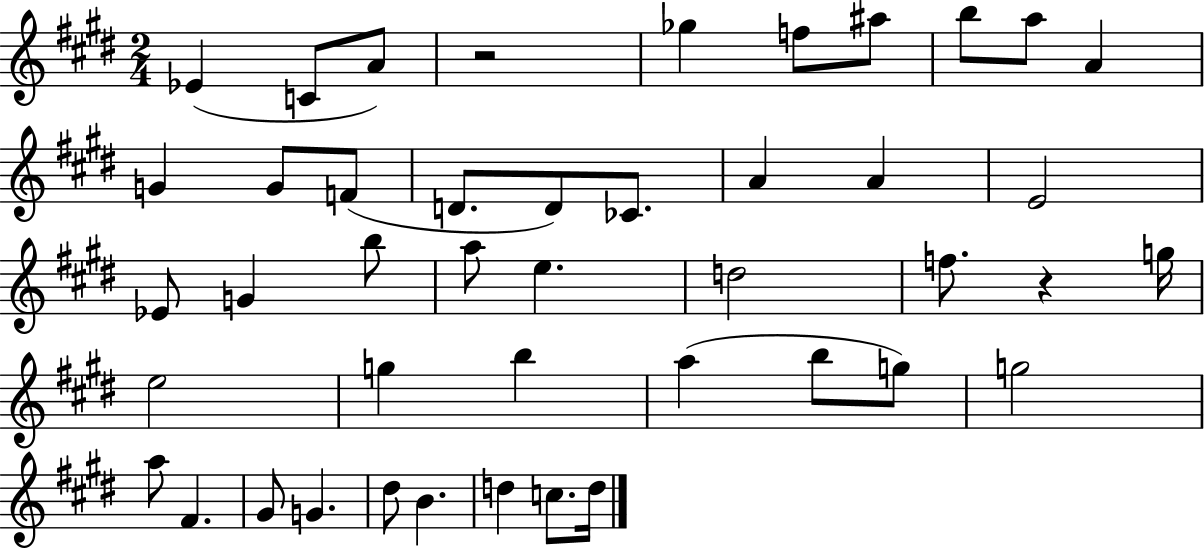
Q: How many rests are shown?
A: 2